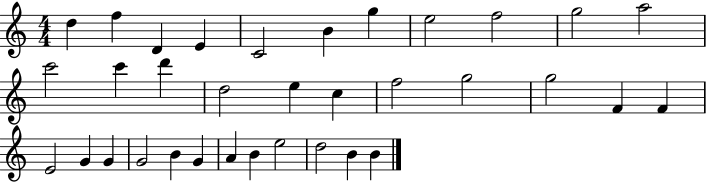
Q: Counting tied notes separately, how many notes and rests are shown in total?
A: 34